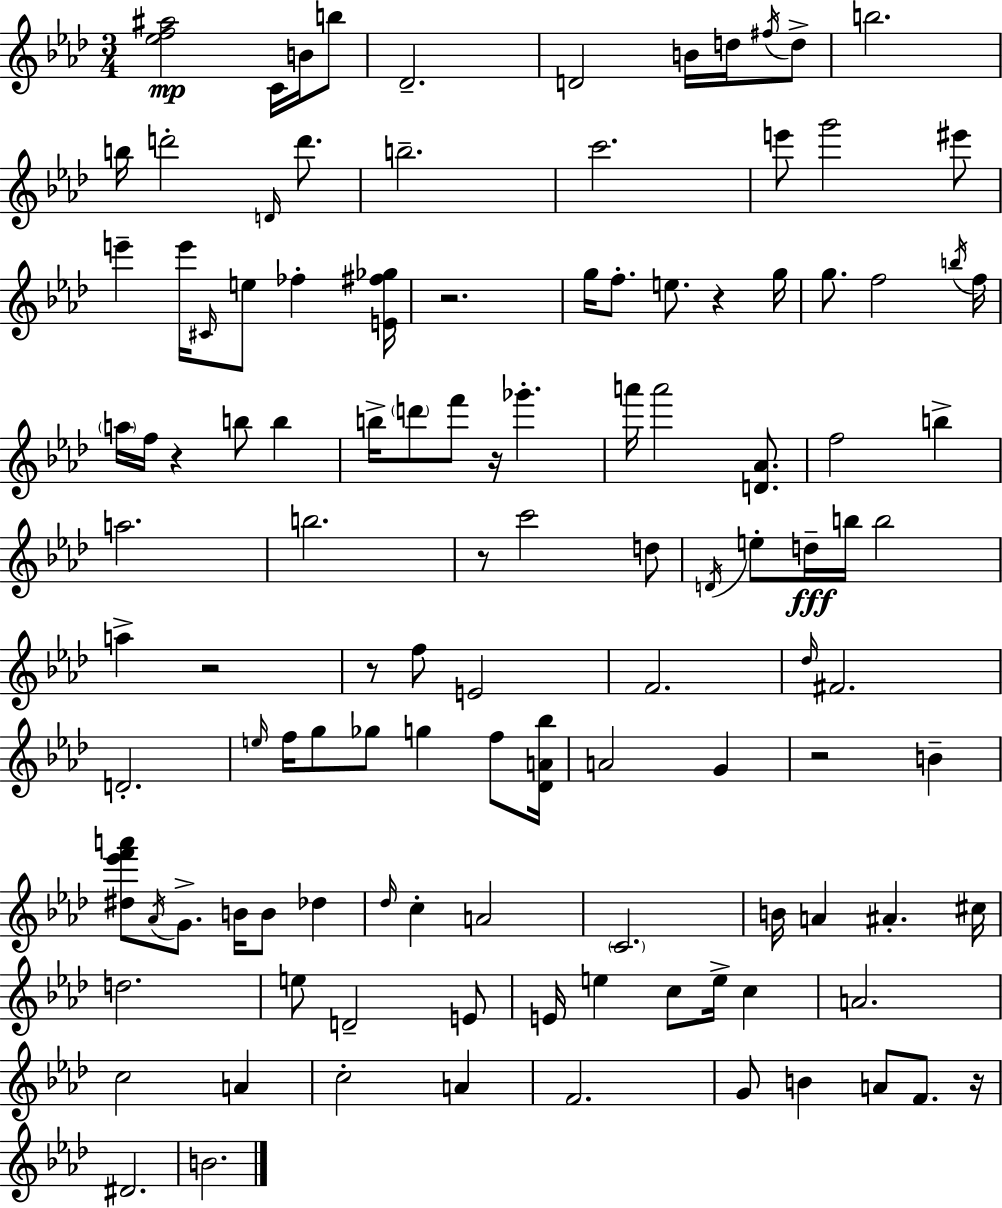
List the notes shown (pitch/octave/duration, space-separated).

[Eb5,F5,A#5]/h C4/s B4/s B5/e Db4/h. D4/h B4/s D5/s {F#5/s} D5/e B5/h. B5/s D6/h {D4/s} D6/e. B5/h. C6/h. E6/e G6/h E#6/e E6/q E6/s {C#4/s} E5/e Fb5/q [E4,F#5,Gb5]/s R/h. G5/s F5/e. E5/e. R/q G5/s G5/e. F5/h {B5/s} F5/s A5/s F5/s R/q B5/e B5/q B5/s D6/e F6/e R/s Gb6/q. A6/s A6/h [D4,Ab4]/e. F5/h B5/q A5/h. B5/h. R/e C6/h D5/e {D4/s} E5/e D5/s B5/s B5/h A5/q R/h R/e F5/e E4/h F4/h. {Db5/s} F#4/h. D4/h. {E5/s} F5/s G5/e Gb5/e G5/q F5/e [Db4,A4,Bb5]/s A4/h G4/q R/h B4/q [D#5,Eb6,F6,A6]/e {Ab4/s} G4/e. B4/s B4/e Db5/q {Db5/s} C5/q A4/h C4/h. B4/s A4/q A#4/q. C#5/s D5/h. E5/e D4/h E4/e E4/s E5/q C5/e E5/s C5/q A4/h. C5/h A4/q C5/h A4/q F4/h. G4/e B4/q A4/e F4/e. R/s D#4/h. B4/h.